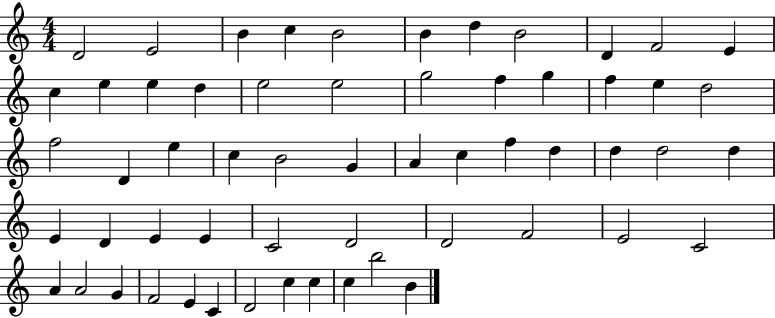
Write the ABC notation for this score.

X:1
T:
M:4/4
L:1/8
K:C
D4 E4 | B2 c2 B4 | B2 d2 B4 | D2 F4 E2 |
c2 e2 e2 d2 | e4 e4 | g4 f2 g2 | f2 e2 d4 |
f4 D2 e2 | c2 B4 G2 | A2 c2 f2 d2 | d2 d4 d2 |
E2 D2 E2 E2 | C4 D4 | D4 F4 | E4 C4 |
A2 A4 G2 | F4 E2 C2 | D4 c2 c2 | c2 b4 B2 |]